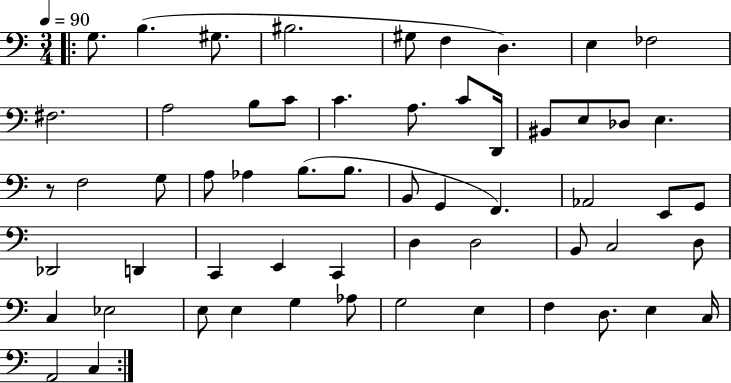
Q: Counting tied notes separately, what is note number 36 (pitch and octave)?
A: C2